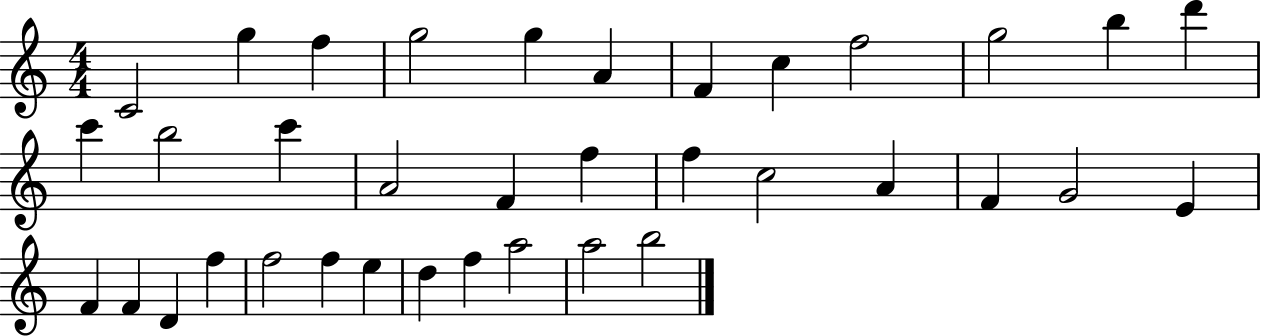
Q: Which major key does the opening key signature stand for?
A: C major